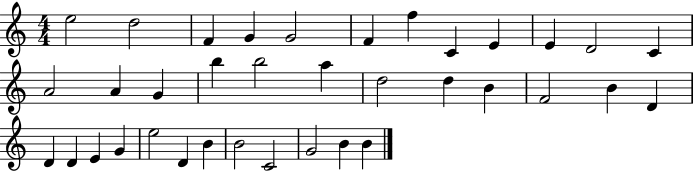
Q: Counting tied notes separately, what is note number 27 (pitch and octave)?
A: E4